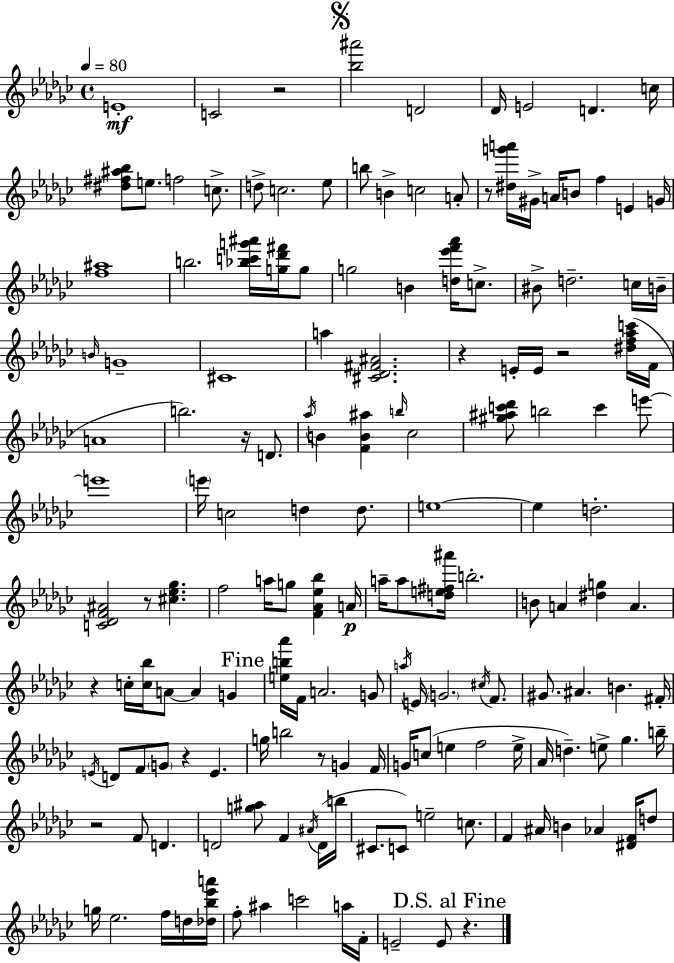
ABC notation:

X:1
T:
M:C
L:1/8
Q:1/4=80
K:Ebm
!mf!.=E8 | =C4 z4 !segno!| [b^a']4 =D4 | D/2 =E4 =D3 =c/2 |
[^d^f^ab] =e3/2 =f4 !accent!=c3/2 | !accent!=d =c6 e | =b !accent!=B2 =c4 .=A | z [^d=g'=a']/2 !accent!^G/2 =A/2 =B f2 =E2 =G/2 |
[f^a]8 | =b6 [_b=c'=g'^a']/2 [=gd'^f']/2 =g | =g4 =B2 [=de'f'a']/2 !accent!=c3/2 | !accent!^B !tenuto!=d6 =c/2 !tenuto!=B/2 |
{=B/2} !tenuto!=G8 | ^C8 | =a2 [^CD^F^A]6 | z2 .=E/2 =E/2 z4 ([^dfa=c']/2 F/2 |
=A8 | =b6) z/2 =D3/2 | {/a/2} =B2 [F=B^a]2 {=b/2} c4 | [^g^a=c'd'] =b4 =c'2 =e'- |
=e'8 | =e'/2 =c4 =d2 =d3/2 | =e8- | =e2 .=d6 |
[=CDF^A]4 z [^ceg]3 | f4 =a/2 =g [F_Aeb]2 !p!=A/2 | !tenuto!=a/2 =a [=d=e^f^a']/2 .=b6 | =B =A2 [^d=g]2 =A3 |
z2 .=c/2 [=cb]/2 =A- =A2 =G2 "^Fine"| [=e=ba']/2 F/2 =A6 =G | {/=a/2} =E/2 =G6 {/^c/2} F3/2 | ^G3/2 ^A3 =B3 .^F/2 |
{/=E/2} =D F =G z2 =E3 | =g/2 =b4 z =G2 F/2 | =G/2 (=c =e2 f4 !accent!=e/2 | A/2 !tenuto!=d3) !accent!=e g3 !tenuto!=b/2 |
z4 F =D3 | =D4 [=g^a] F2 {/^A/2} (=D/2 =b/2 | ^C3/2 =C) !tenuto!=e4 =c3/2 | F2 ^A/2 =B2 _A2 [^DF]/2 =d |
=g/2 e6 f/2 =d/2 [_dbe'=a']/2 | .f ^a2 =c'4 =a/2 .F/2 | !tenuto!=E4 =E z3 "^D.S. al Fine"|]